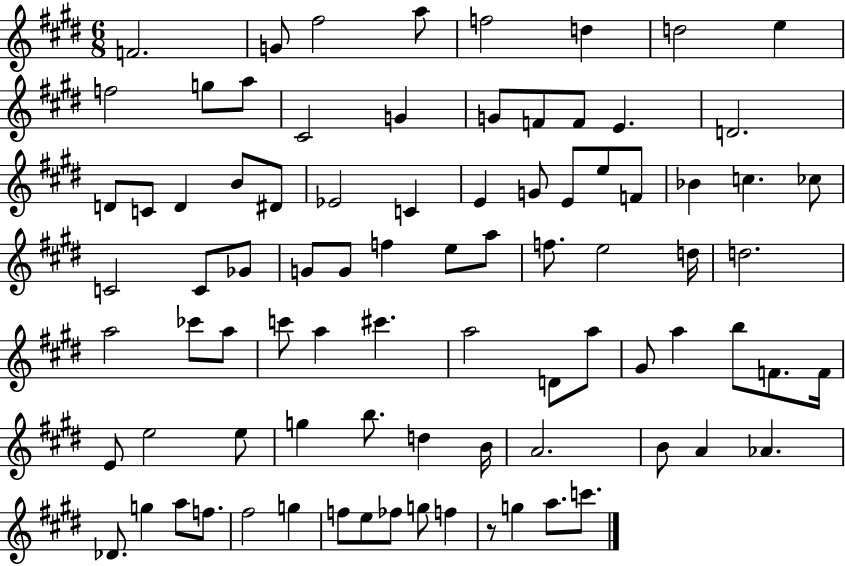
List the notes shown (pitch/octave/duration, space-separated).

F4/h. G4/e F#5/h A5/e F5/h D5/q D5/h E5/q F5/h G5/e A5/e C#4/h G4/q G4/e F4/e F4/e E4/q. D4/h. D4/e C4/e D4/q B4/e D#4/e Eb4/h C4/q E4/q G4/e E4/e E5/e F4/e Bb4/q C5/q. Cb5/e C4/h C4/e Gb4/e G4/e G4/e F5/q E5/e A5/e F5/e. E5/h D5/s D5/h. A5/h Cb6/e A5/e C6/e A5/q C#6/q. A5/h D4/e A5/e G#4/e A5/q B5/e F4/e. F4/s E4/e E5/h E5/e G5/q B5/e. D5/q B4/s A4/h. B4/e A4/q Ab4/q. Db4/e. G5/q A5/e F5/e. F#5/h G5/q F5/e E5/e Fb5/e G5/e F5/q R/e G5/q A5/e. C6/e.